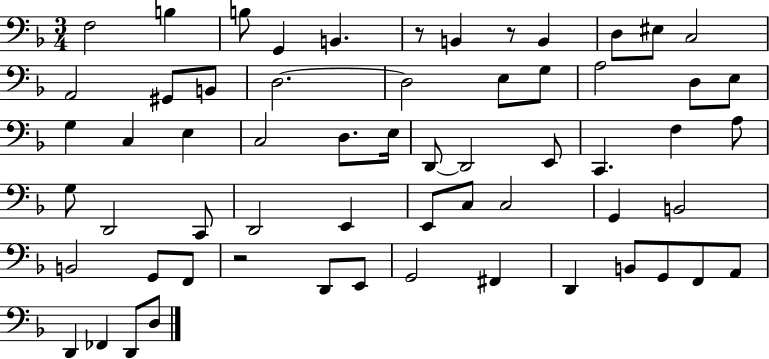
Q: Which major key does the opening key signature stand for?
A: F major